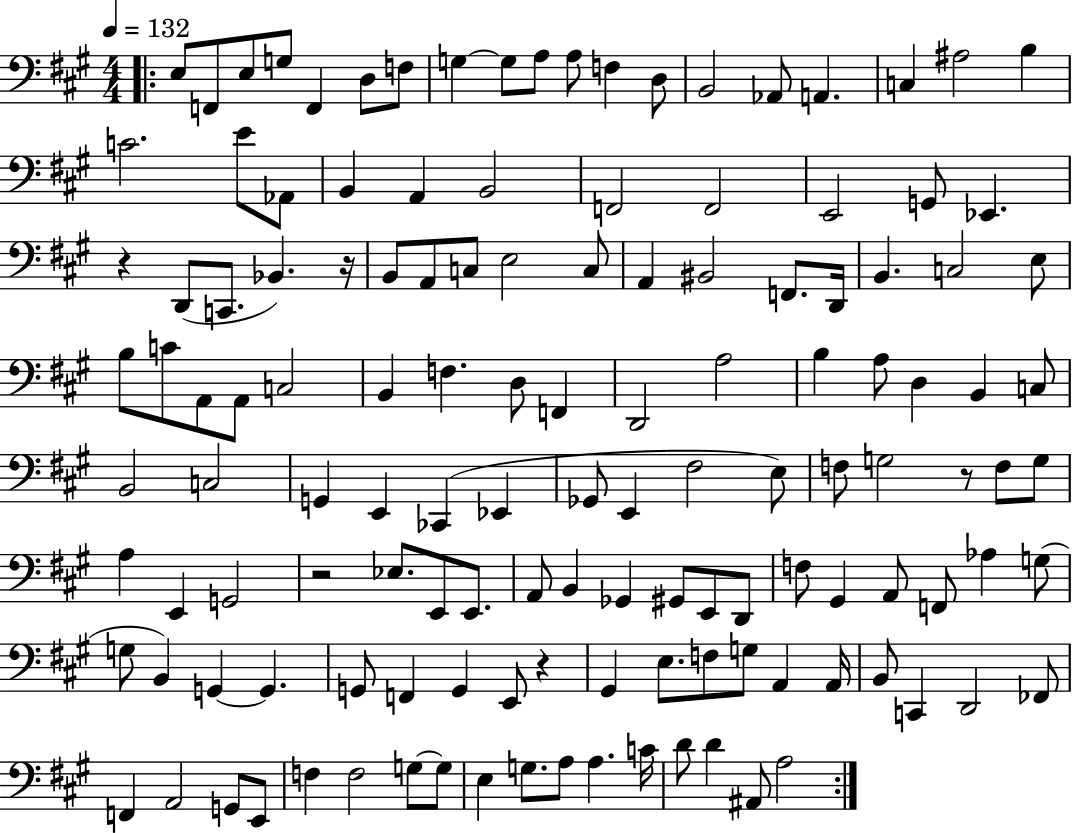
{
  \clef bass
  \numericTimeSignature
  \time 4/4
  \key a \major
  \tempo 4 = 132
  \repeat volta 2 { \bar ".|:" e8 f,8 e8 g8 f,4 d8 f8 | g4~ g8 a8 a8 f4 d8 | b,2 aes,8 a,4. | c4 ais2 b4 | \break c'2. e'8 aes,8 | b,4 a,4 b,2 | f,2 f,2 | e,2 g,8 ees,4. | \break r4 d,8( c,8. bes,4.) r16 | b,8 a,8 c8 e2 c8 | a,4 bis,2 f,8. d,16 | b,4. c2 e8 | \break b8 c'8 a,8 a,8 c2 | b,4 f4. d8 f,4 | d,2 a2 | b4 a8 d4 b,4 c8 | \break b,2 c2 | g,4 e,4 ces,4( ees,4 | ges,8 e,4 fis2 e8) | f8 g2 r8 f8 g8 | \break a4 e,4 g,2 | r2 ees8. e,8 e,8. | a,8 b,4 ges,4 gis,8 e,8 d,8 | f8 gis,4 a,8 f,8 aes4 g8( | \break g8 b,4) g,4~ g,4. | g,8 f,4 g,4 e,8 r4 | gis,4 e8. f8 g8 a,4 a,16 | b,8 c,4 d,2 fes,8 | \break f,4 a,2 g,8 e,8 | f4 f2 g8~ g8 | e4 g8. a8 a4. c'16 | d'8 d'4 ais,8 a2 | \break }
}